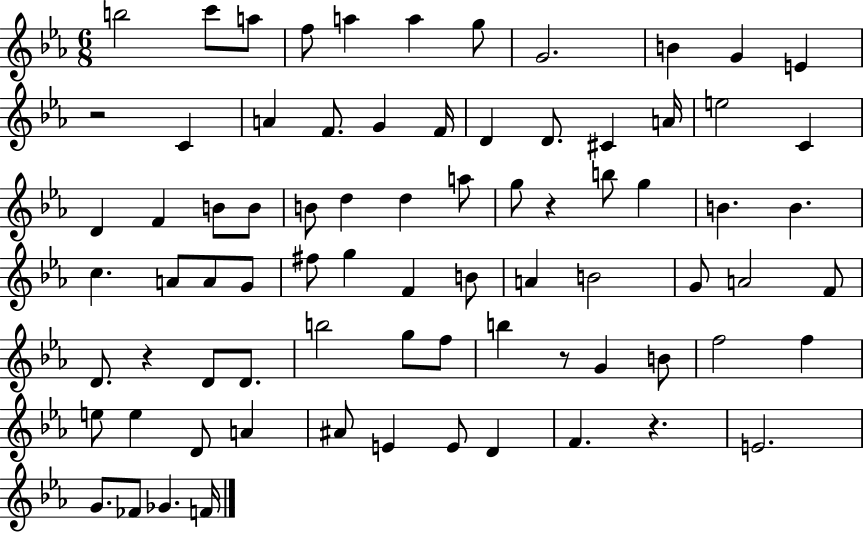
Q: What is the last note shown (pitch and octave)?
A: F4